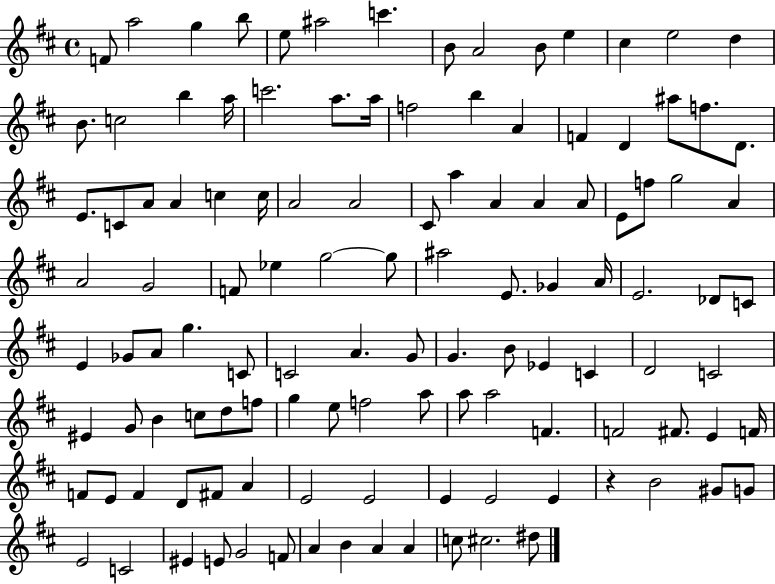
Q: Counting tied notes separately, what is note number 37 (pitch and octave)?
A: A4